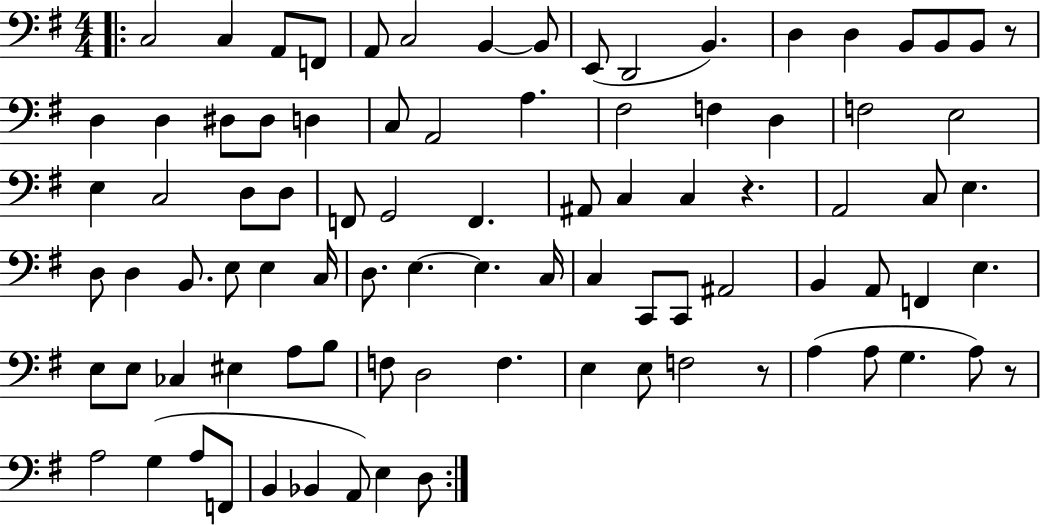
X:1
T:
M:4/4
L:1/8
K:G clef=bass
|: C,4 C,2 A,, =F,, | A,, C,4 B,,2- B,, | (E,, D,,4 B,,3) | D,2 D,2 B,, B,, B,, z |
D,2 D,2 ^D, ^D, =D,2 | C, A,,4 A,3 | F,4 =F,2 D,2 | =F,4 E,4 |
E,2 C,4 D, D, | =F,, G,,4 =F,,3 | ^A,, C,2 C,2 z3 | A,,4 C, E,3 |
D, D,2 B,,3/2 E, E,2 C,/2 | D,3/2 E,3- E,3 C,/2 | C,2 C,, C,, ^A,,4 | B,,2 A,, =F,,2 E,3 |
E, E, _C,2 ^E,2 A, B, | =F, D,4 =F,3 | E,2 E, =F,4 z | (A,2 A, G,3 A,) z |
A,4 (G,2 A, =F,, | B,,2 _B,,2 A,,) E,2 D, :|